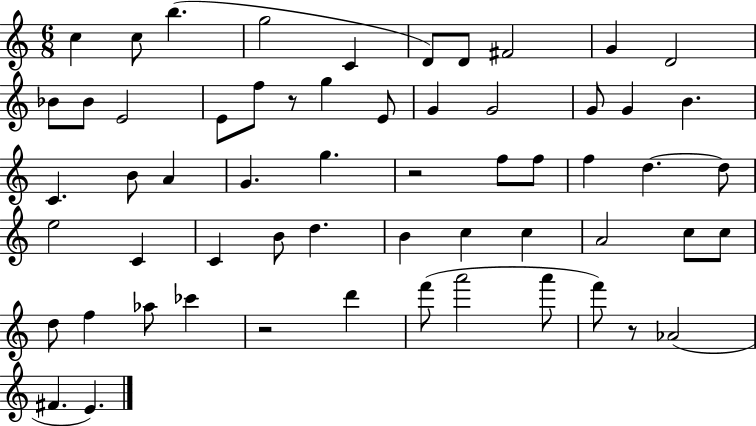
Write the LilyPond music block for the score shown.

{
  \clef treble
  \numericTimeSignature
  \time 6/8
  \key c \major
  c''4 c''8 b''4.( | g''2 c'4 | d'8) d'8 fis'2 | g'4 d'2 | \break bes'8 bes'8 e'2 | e'8 f''8 r8 g''4 e'8 | g'4 g'2 | g'8 g'4 b'4. | \break c'4. b'8 a'4 | g'4. g''4. | r2 f''8 f''8 | f''4 d''4.~ d''8 | \break e''2 c'4 | c'4 b'8 d''4. | b'4 c''4 c''4 | a'2 c''8 c''8 | \break d''8 f''4 aes''8 ces'''4 | r2 d'''4 | f'''8( a'''2 a'''8 | f'''8) r8 aes'2( | \break fis'4. e'4.) | \bar "|."
}